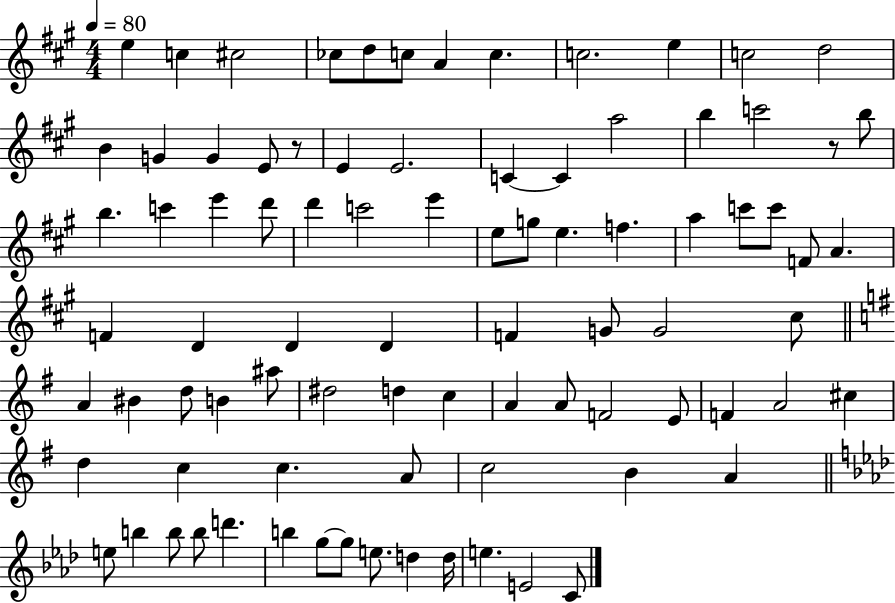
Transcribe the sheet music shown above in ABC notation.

X:1
T:
M:4/4
L:1/8
Q:1/4=80
K:A
e2 =c2 ^c4 | _c d =c A2 =c3 | =c6 e2 | =c4 d4 |
B2 =G2 =G2 E z | E2 E6 | =C2- =C2 a4 | b2 =c'4 z b |
b3 =c'2 e'2 d' | d'2 =c'4 e'2 | e =g e3 =f3 | a2 =c' =c' =F A3 |
=F2 D2 D2 D2 | =F2 =G =G4 c ||
K:Em
A2 ^B2 d =B2 ^a | ^d4 =d2 c2 | A2 A =F4 E | =F2 A4 ^c2 |
d2 c2 c3 A | c4 B2 A2 ||
K:Ab
=e =b2 =b =b =d'3 | =b2 g- g =e3/2 =d2 =d/2 | =e3 =E4 C |]